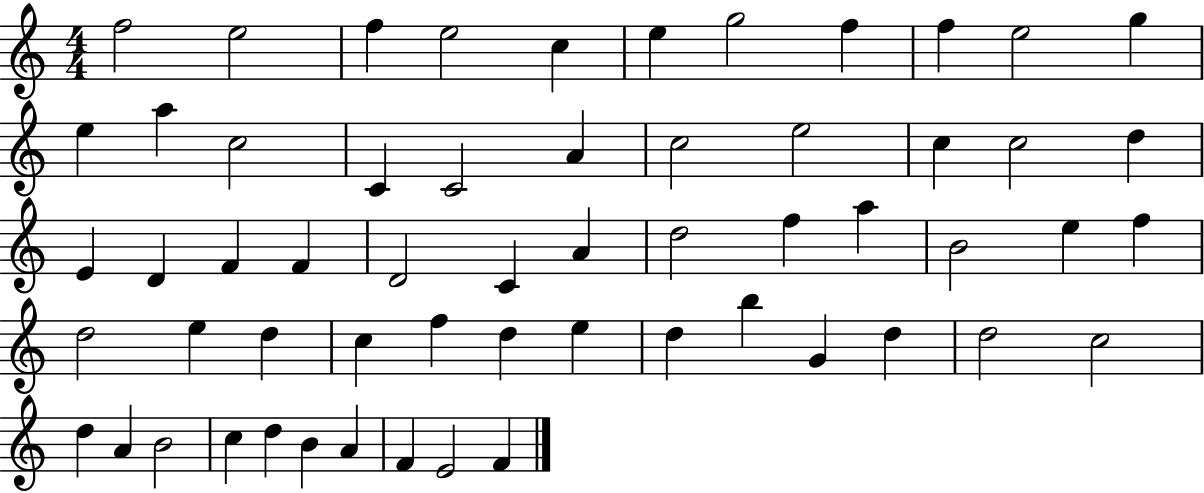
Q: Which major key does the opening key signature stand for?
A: C major